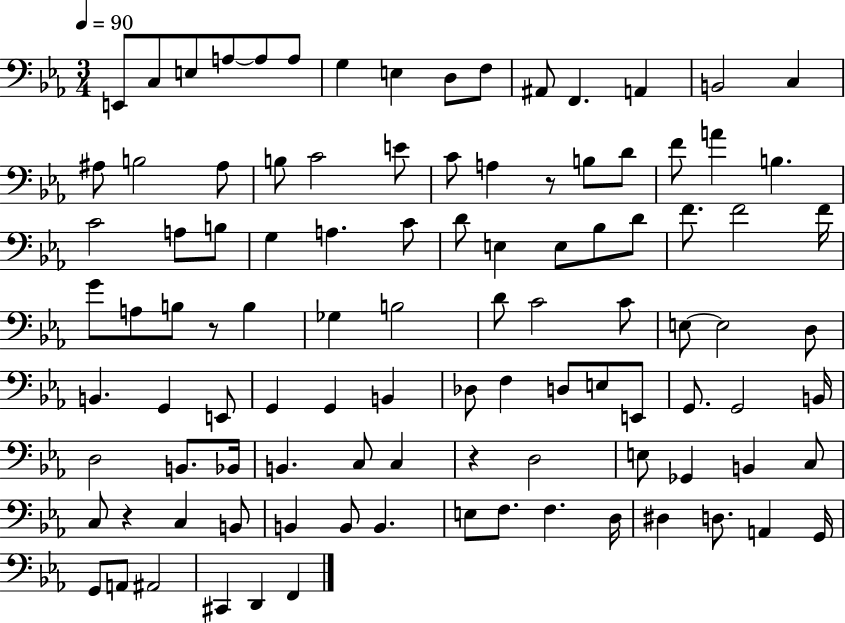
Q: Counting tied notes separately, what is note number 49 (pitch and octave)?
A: D4